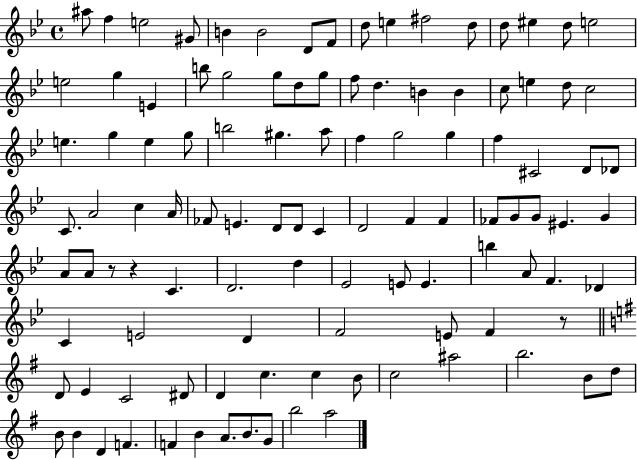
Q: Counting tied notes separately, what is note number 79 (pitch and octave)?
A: F4